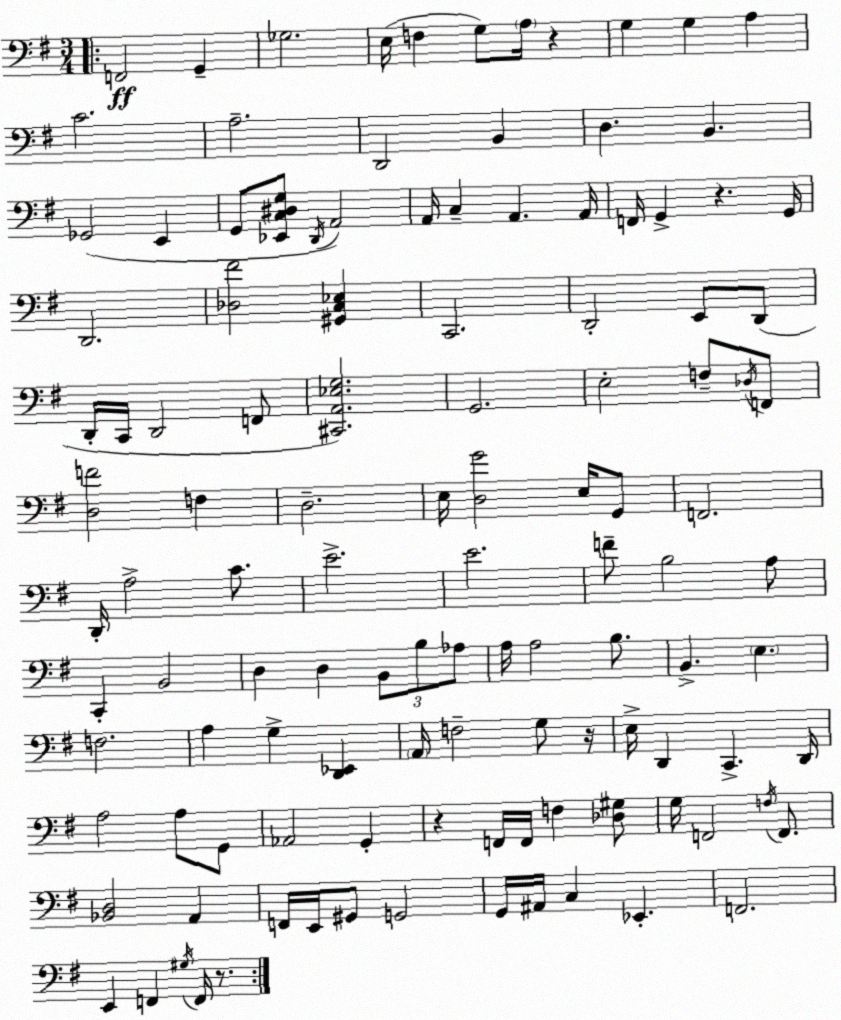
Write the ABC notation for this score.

X:1
T:
M:3/4
L:1/8
K:G clef=bass
|: !ff!=F,,4 !tenuto!G,,2 | _G,6 | (E,/2 =F,2 G,) A,/2 z2 | G,2 G,2 A,2 |
C6 | !tenuto!A,6 | D,,4 B,,2 | D,3 B,,3 |
(_G,,4 E,,2 | G,, [_E,,C,^D,G,] {/=D,,/2} A,,4) | A,,/2 !tenuto!C,2 A,,3 A,,/2 | =F,,/2 !accent!G,,2 z3 G,,/2 |
D,,6 | [_D,F]4 [^G,,C,_E,]2 | C,,6 | .D,,4 E,, (D,, |
.D,,/2 C,,/2 D,,4 =F,, | [^C,,A,,_E,G,]6) | G,,6 | .E,4 !tenuto!=F, {/_D,/2} =F,, |
[D,=F]4 =F,2 | !tenuto!D,6 | E,/2 [D,G]4 E,/2 G,, | =F,,6 |
.D,,/2 !accent!A,4 C3/2 | !accent!E6 | E6 | !tenuto!=F B,4 A, |
.C,,2 B,,4 | D,2 D,2 (3B,, B, _A, | A,/2 A,4 B,3/2 | !accent!B,,3 E,3 |
=F,6 | A,2 !accent!G,2 [D,,_E,,]2 | A,,/2 !tenuto!=F,4 G, z/2 | !accent!E,/2 D,,2 !accent!C,,3 D,,/2 |
A,4 A, G,, | _A,,4 .G,,2 | z2 =F,,/2 =F,,/2 =F,2 [_D,^G,] | G,/2 =F,,4 {/=F,/2} =F,,3/2 |
[_B,,D,]4 A,,2 | =F,,/2 E,,/2 ^G,, =G,,4 | G,,/2 ^A,,/2 C,2 ._E,,3 | =F,,6 |
E,,2 =F,,2 {/^G,/2} =F,,/2 z3/2 :|